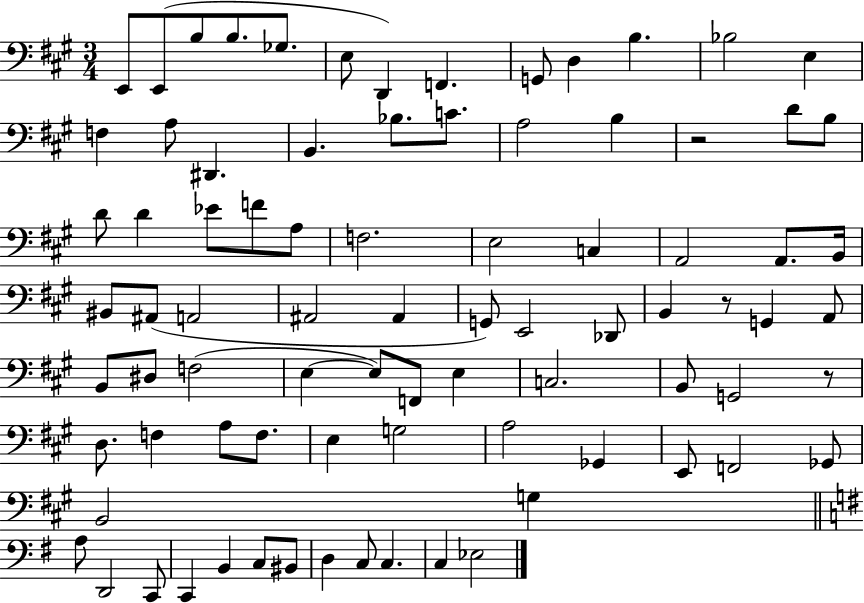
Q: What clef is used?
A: bass